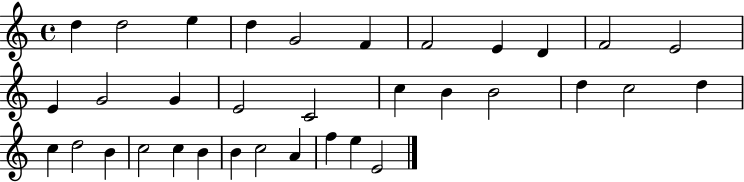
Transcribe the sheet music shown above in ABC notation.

X:1
T:
M:C
L:1/8
K:C
d2 d4 e2 | d2 G4 F2 | F4 E2 D2 | F4 E4 |
E2 G4 G2 | E4 C4 | c2 B2 B4 | d2 c4 d2 |
c2 d4 B2 | c4 c2 B2 | B2 c4 A2 | f2 e2 E4 |]